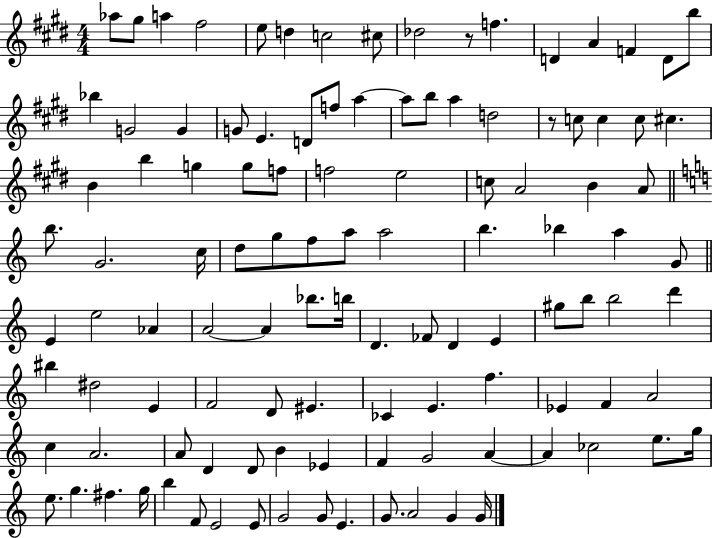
Ab5/e G#5/e A5/q F#5/h E5/e D5/q C5/h C#5/e Db5/h R/e F5/q. D4/q A4/q F4/q D4/e B5/e Bb5/q G4/h G4/q G4/e E4/q. D4/e F5/e A5/q A5/e B5/e A5/q D5/h R/e C5/e C5/q C5/e C#5/q. B4/q B5/q G5/q G5/e F5/e F5/h E5/h C5/e A4/h B4/q A4/e B5/e. G4/h. C5/s D5/e G5/e F5/e A5/e A5/h B5/q. Bb5/q A5/q G4/e E4/q E5/h Ab4/q A4/h A4/q Bb5/e. B5/s D4/q. Fb4/e D4/q E4/q G#5/e B5/e B5/h D6/q B#5/q D#5/h E4/q F4/h D4/e E#4/q. Cb4/q E4/q. F5/q. Eb4/q F4/q A4/h C5/q A4/h. A4/e D4/q D4/e B4/q Eb4/q F4/q G4/h A4/q A4/q Cb5/h E5/e. G5/s E5/e. G5/q. F#5/q. G5/s B5/q F4/e E4/h E4/e G4/h G4/e E4/q. G4/e. A4/h G4/q G4/s